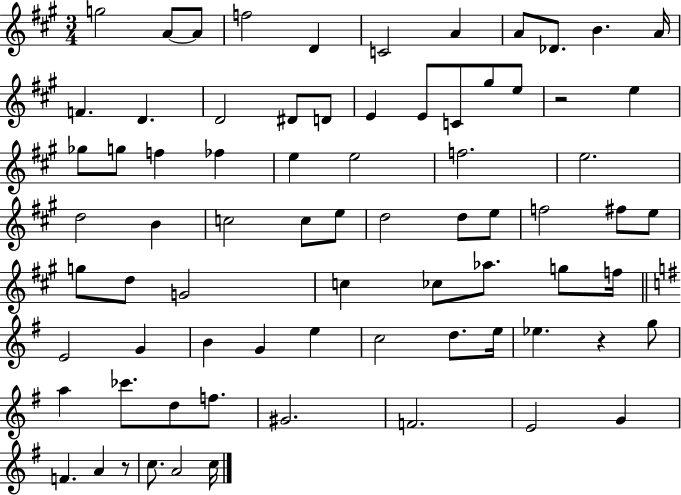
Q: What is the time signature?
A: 3/4